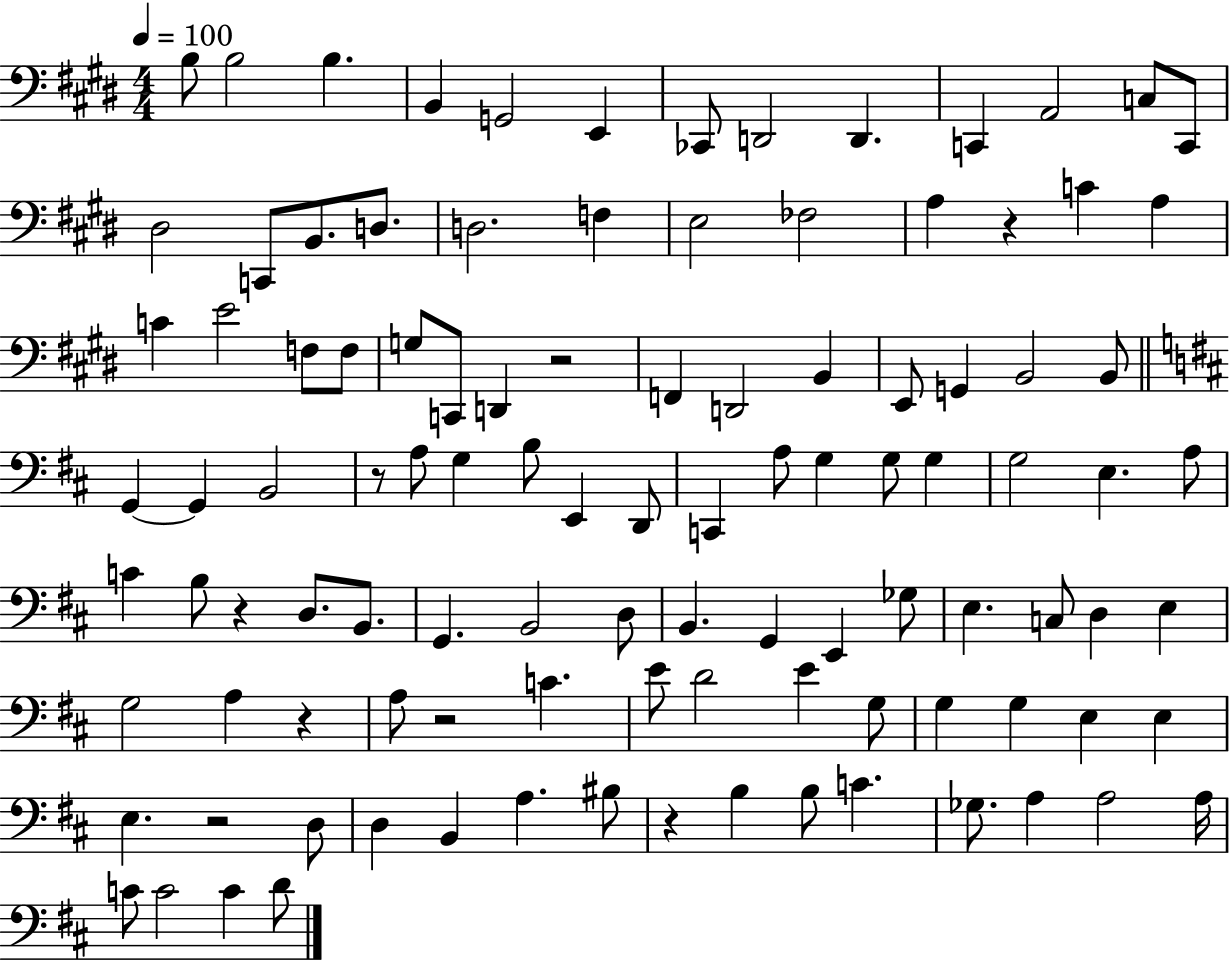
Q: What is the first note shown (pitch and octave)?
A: B3